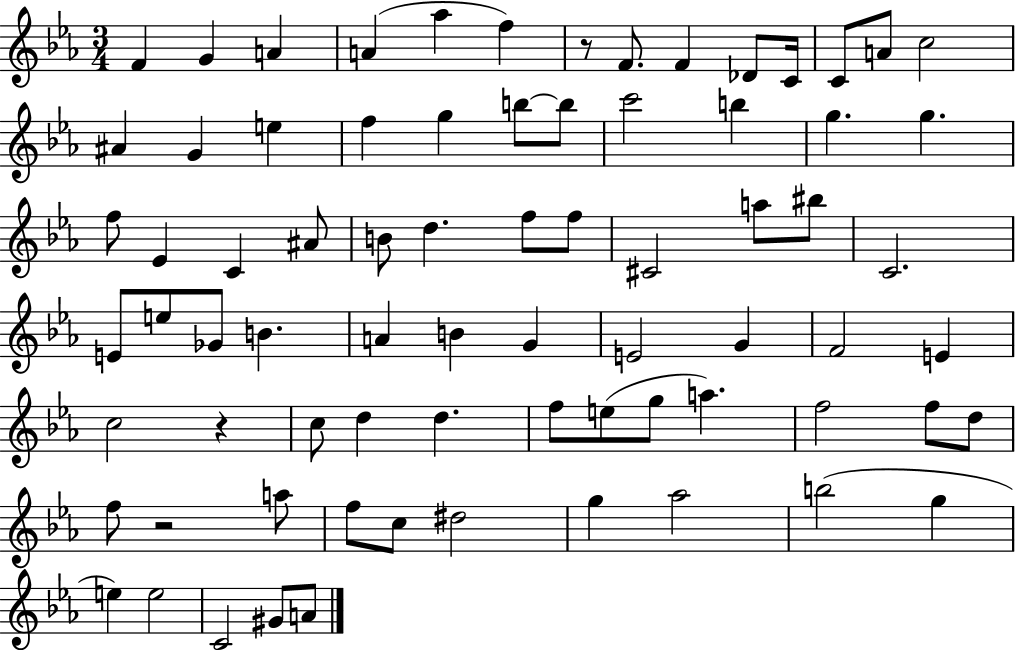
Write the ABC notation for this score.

X:1
T:
M:3/4
L:1/8
K:Eb
F2 G2 =A2 | (=A2 _a2 f2) | z F3/2 F2 _D C/2 | C =A c4 |
^A2 G2 =e2 | f2 g2 =b- =b | c'4 =b2 | g3 g3 |
f E2 C2 ^A | =B d3 f f | ^C4 =a ^b | C6 |
=E =e _G =B3 | =A2 =B2 G2 | =E4 G2 | F4 =E2 |
c4 z2 | c d2 d3 | f (=e g =a3) | f4 f d |
f z4 =a | f c ^d4 | g2 a4 | (=b4 g2 |
=e2) =e4 | C4 ^G =A |]